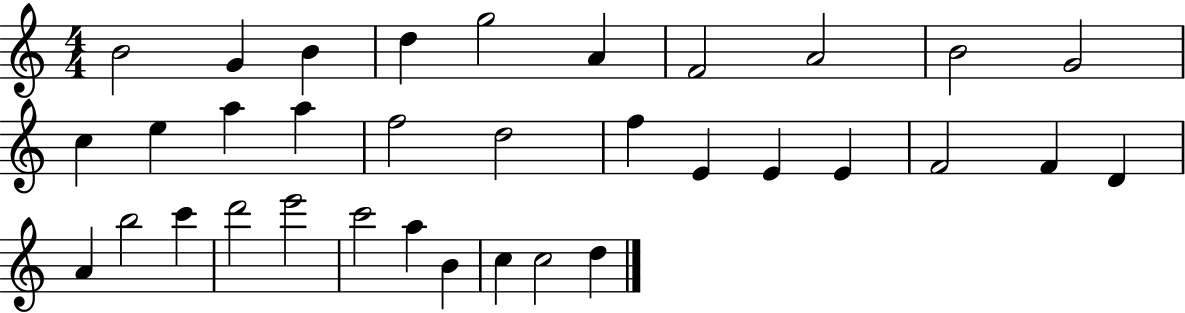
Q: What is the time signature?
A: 4/4